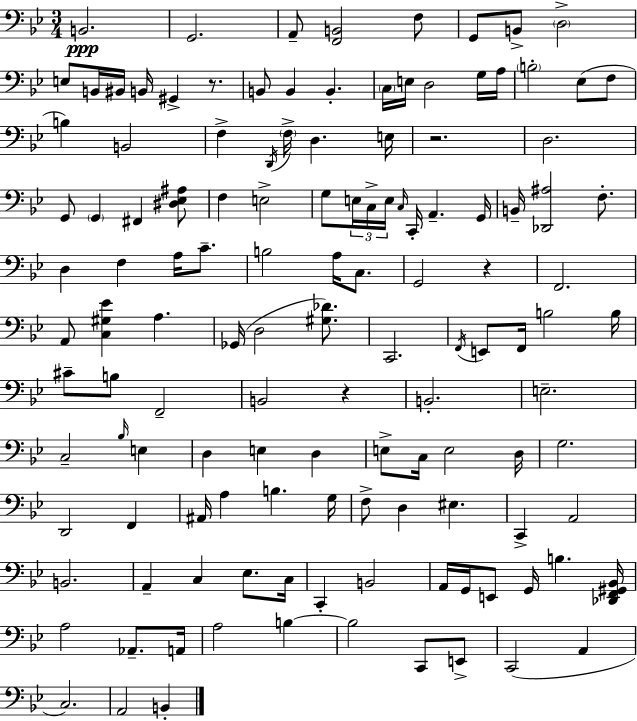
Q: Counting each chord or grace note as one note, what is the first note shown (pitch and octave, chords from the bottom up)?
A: B2